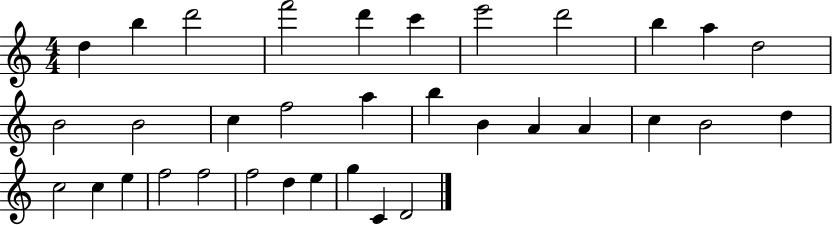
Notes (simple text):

D5/q B5/q D6/h F6/h D6/q C6/q E6/h D6/h B5/q A5/q D5/h B4/h B4/h C5/q F5/h A5/q B5/q B4/q A4/q A4/q C5/q B4/h D5/q C5/h C5/q E5/q F5/h F5/h F5/h D5/q E5/q G5/q C4/q D4/h